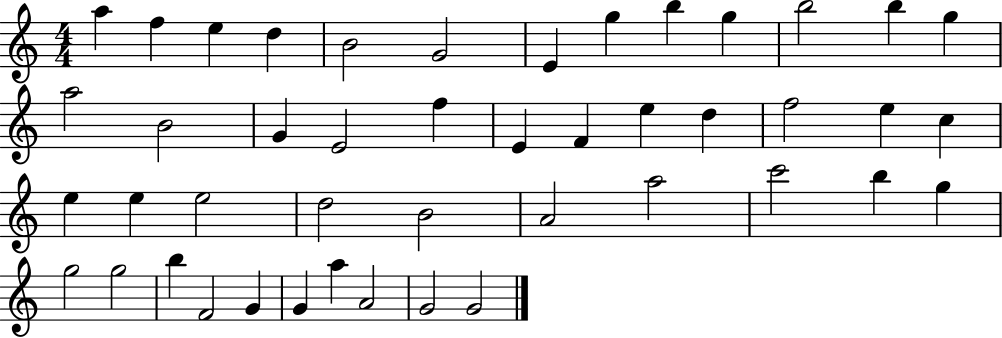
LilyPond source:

{
  \clef treble
  \numericTimeSignature
  \time 4/4
  \key c \major
  a''4 f''4 e''4 d''4 | b'2 g'2 | e'4 g''4 b''4 g''4 | b''2 b''4 g''4 | \break a''2 b'2 | g'4 e'2 f''4 | e'4 f'4 e''4 d''4 | f''2 e''4 c''4 | \break e''4 e''4 e''2 | d''2 b'2 | a'2 a''2 | c'''2 b''4 g''4 | \break g''2 g''2 | b''4 f'2 g'4 | g'4 a''4 a'2 | g'2 g'2 | \break \bar "|."
}